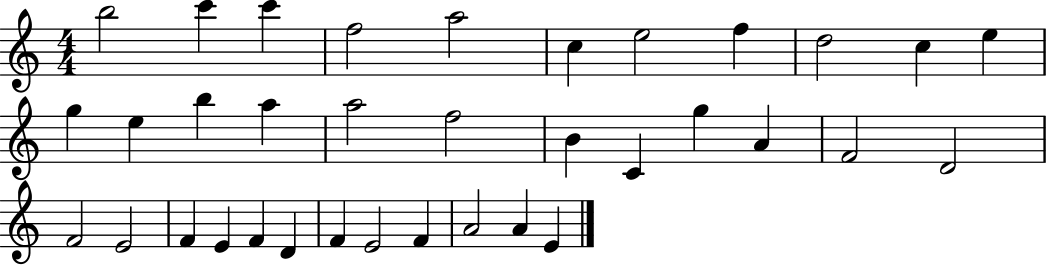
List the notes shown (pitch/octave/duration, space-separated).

B5/h C6/q C6/q F5/h A5/h C5/q E5/h F5/q D5/h C5/q E5/q G5/q E5/q B5/q A5/q A5/h F5/h B4/q C4/q G5/q A4/q F4/h D4/h F4/h E4/h F4/q E4/q F4/q D4/q F4/q E4/h F4/q A4/h A4/q E4/q